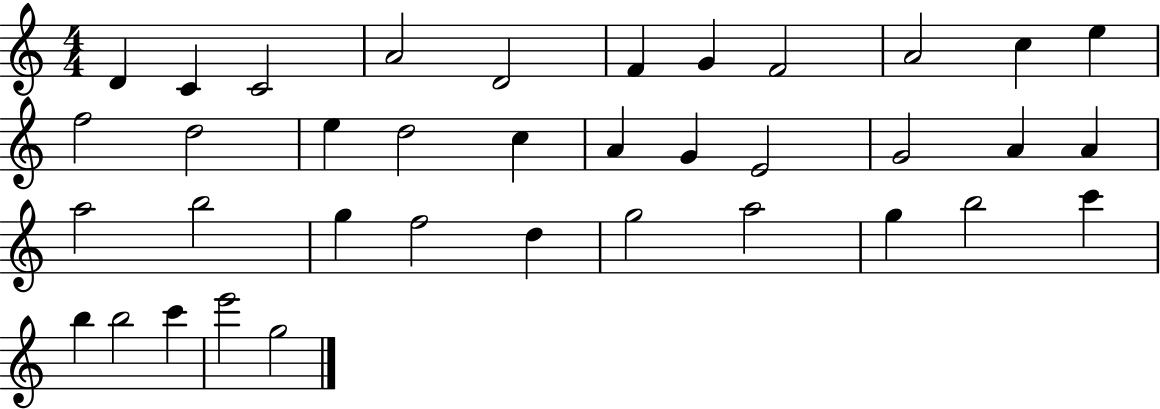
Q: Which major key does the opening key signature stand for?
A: C major